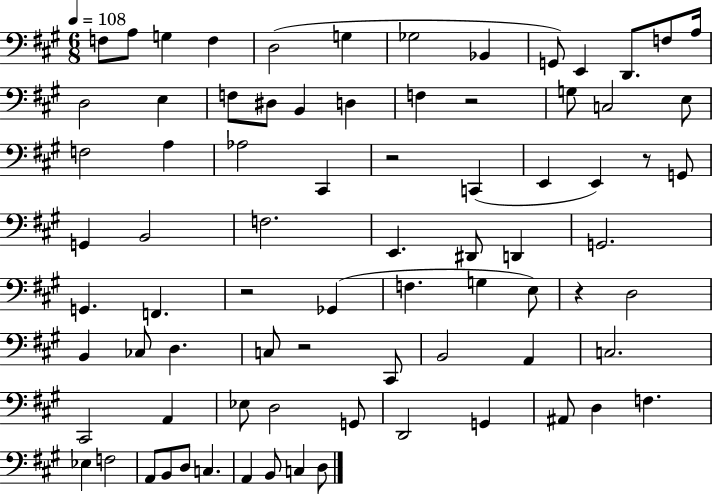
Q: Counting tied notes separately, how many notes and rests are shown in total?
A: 79